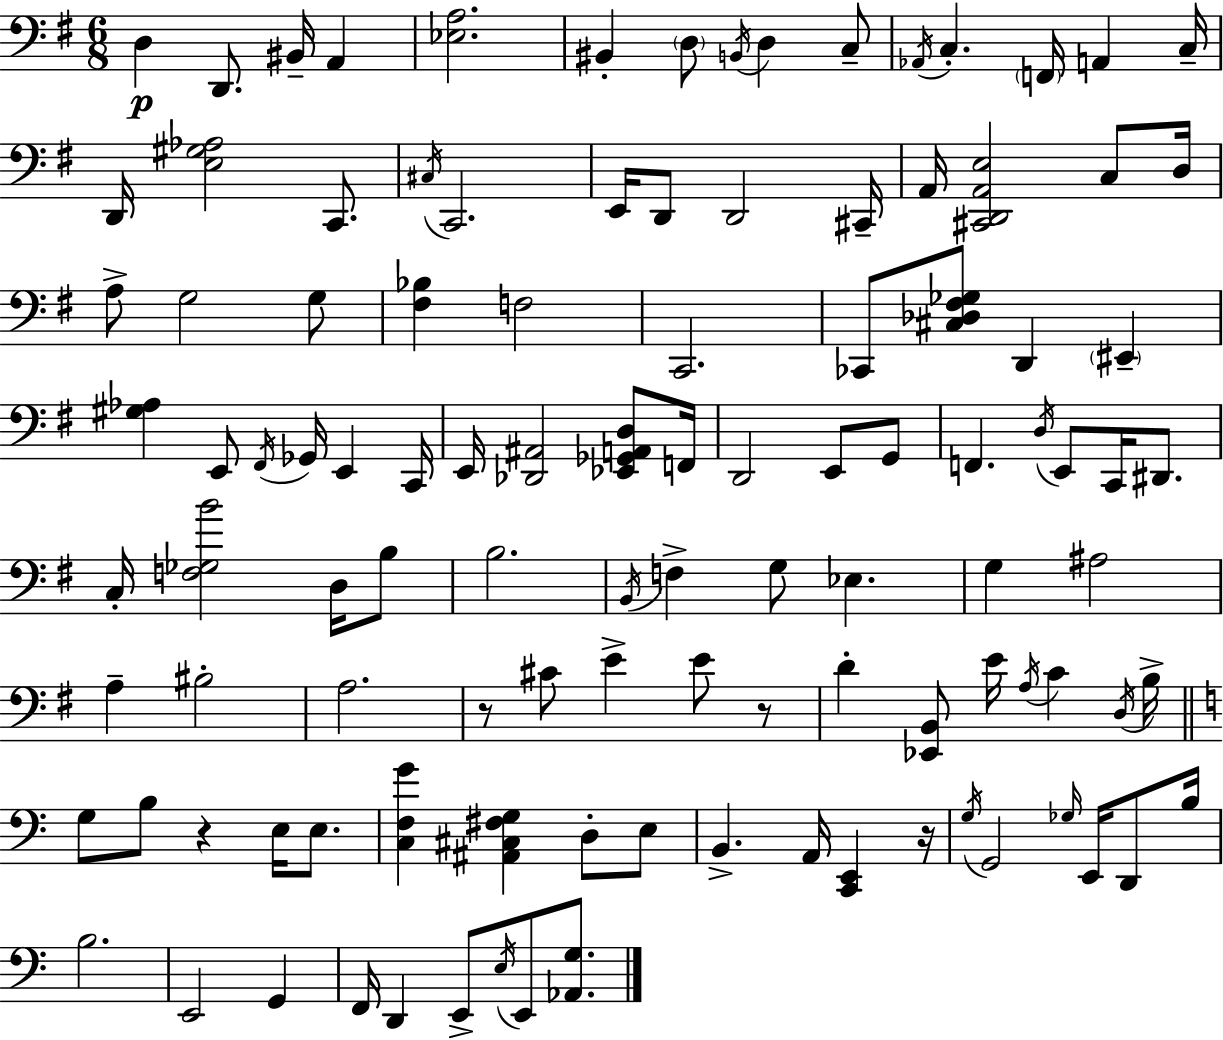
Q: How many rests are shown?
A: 4